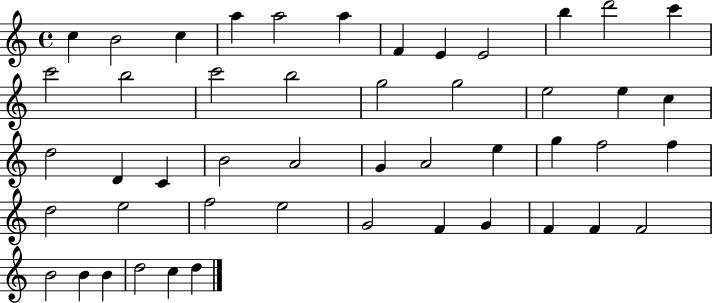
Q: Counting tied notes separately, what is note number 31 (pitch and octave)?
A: F5